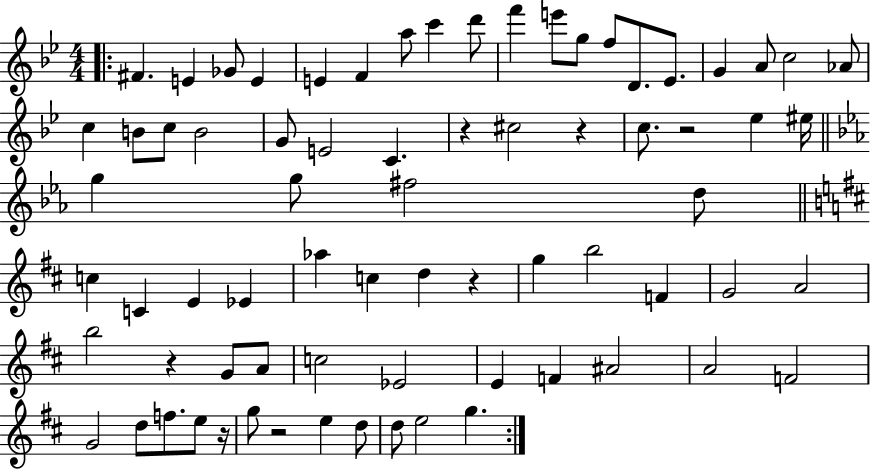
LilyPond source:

{
  \clef treble
  \numericTimeSignature
  \time 4/4
  \key bes \major
  \repeat volta 2 { \bar ".|:" fis'4. e'4 ges'8 e'4 | e'4 f'4 a''8 c'''4 d'''8 | f'''4 e'''8 g''8 f''8 d'8. ees'8. | g'4 a'8 c''2 aes'8 | \break c''4 b'8 c''8 b'2 | g'8 e'2 c'4. | r4 cis''2 r4 | c''8. r2 ees''4 eis''16 | \break \bar "||" \break \key c \minor g''4 g''8 fis''2 d''8 | \bar "||" \break \key b \minor c''4 c'4 e'4 ees'4 | aes''4 c''4 d''4 r4 | g''4 b''2 f'4 | g'2 a'2 | \break b''2 r4 g'8 a'8 | c''2 ees'2 | e'4 f'4 ais'2 | a'2 f'2 | \break g'2 d''8 f''8. e''8 r16 | g''8 r2 e''4 d''8 | d''8 e''2 g''4. | }
}